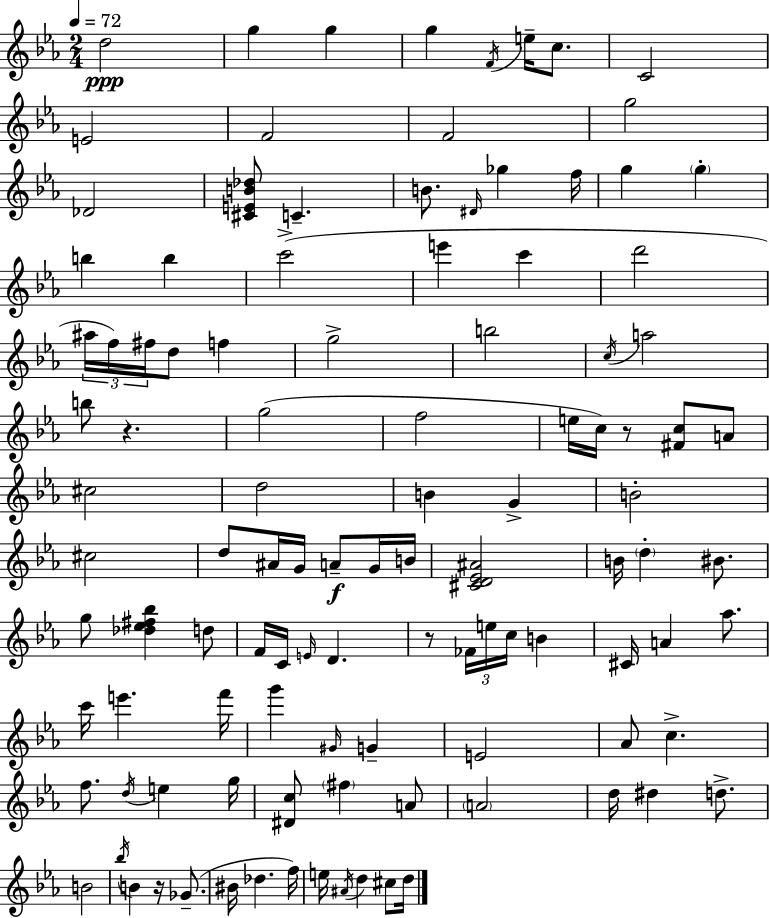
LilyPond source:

{
  \clef treble
  \numericTimeSignature
  \time 2/4
  \key c \minor
  \tempo 4 = 72
  d''2\ppp | g''4 g''4 | g''4 \acciaccatura { f'16 } e''16-- c''8. | c'2 | \break e'2 | f'2 | f'2 | g''2 | \break des'2 | <cis' e' b' des''>8 c'4.-- | b'8. \grace { dis'16 } ges''4 f''16 | g''4 \parenthesize g''4-. | \break b''4 b''4 | c'''2->( | e'''4 c'''4 | d'''2 | \break \tuplet 3/2 { ais''16 f''16) fis''16 } d''8 f''4 | g''2-> | b''2 | \acciaccatura { c''16 } a''2 | \break b''8 r4. | g''2( | f''2 | e''16 c''16) r8 <fis' c''>8 a'8 | \break cis''2 | d''2 | b'4 g'4-> | b'2-. | \break cis''2 | d''8 ais'16 g'16 a'8--\f g'16 b'16 | <cis' d' ees' ais'>2 | b'16 \parenthesize d''4-. bis'8. | \break g''8 <des'' ees'' fis'' bes''>4 d''8 | f'16 c'16 \grace { e'16 } d'4. | r8 \tuplet 3/2 { fes'16 e''16 c''16 } b'4 | cis'16 a'4 aes''8. | \break c'''16 e'''4. f'''16 | g'''4 \grace { gis'16 } g'4-- | e'2 | aes'8 c''4.-> | \break f''8. \acciaccatura { d''16 } e''4 g''16 | <dis' c''>8 \parenthesize fis''4 a'8 | \parenthesize a'2 | d''16 dis''4 d''8.-> | \break b'2 | \acciaccatura { bes''16 } b'4 r16 ges'8.--( | bis'16 des''4. f''16) | e''16 \acciaccatura { ais'16 } d''4 cis''8 d''16 | \break \bar "|."
}